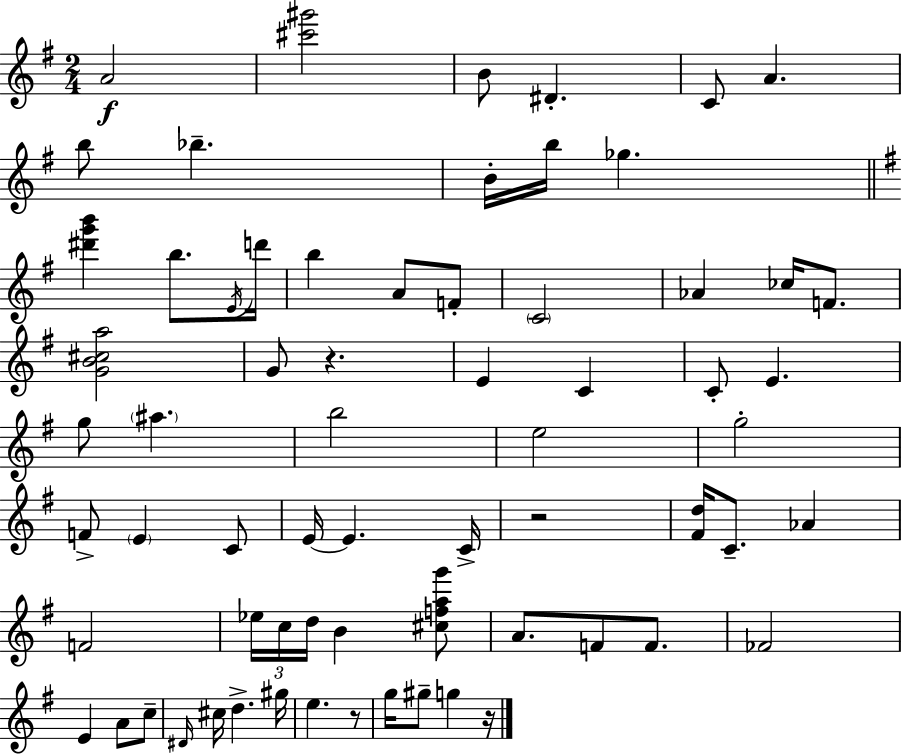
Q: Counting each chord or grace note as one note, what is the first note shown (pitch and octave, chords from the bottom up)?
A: A4